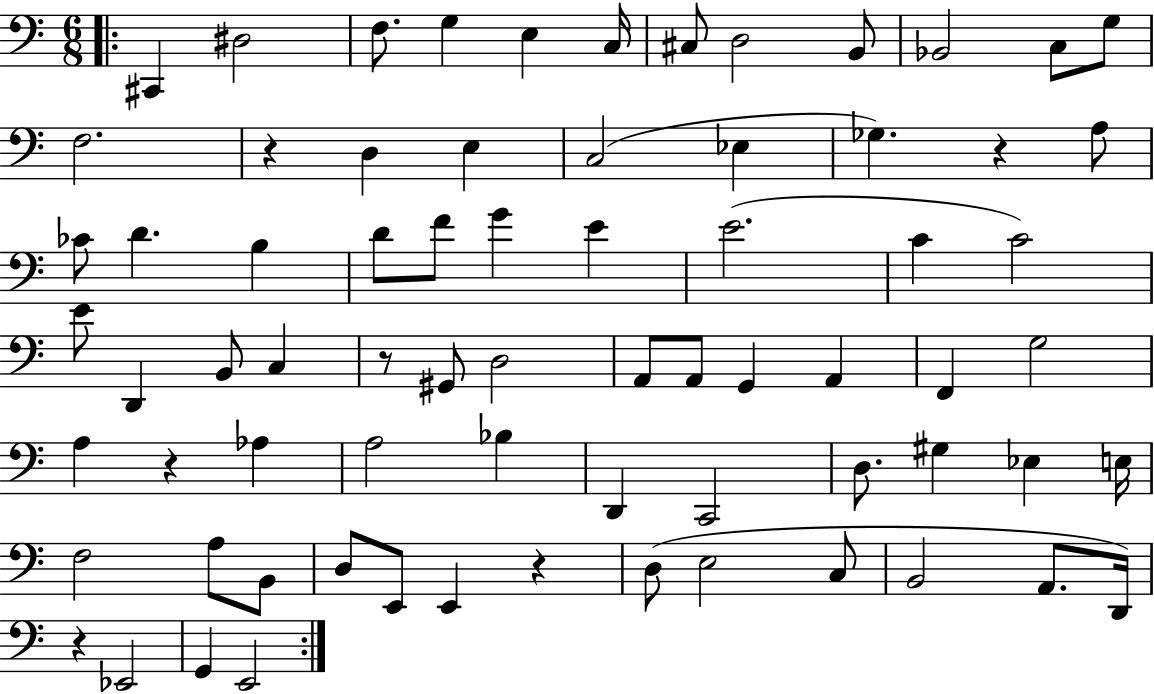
{
  \clef bass
  \numericTimeSignature
  \time 6/8
  \key c \major
  \repeat volta 2 { \bar ".|:" cis,4 dis2 | f8. g4 e4 c16 | cis8 d2 b,8 | bes,2 c8 g8 | \break f2. | r4 d4 e4 | c2( ees4 | ges4.) r4 a8 | \break ces'8 d'4. b4 | d'8 f'8 g'4 e'4 | e'2.( | c'4 c'2) | \break e'8 d,4 b,8 c4 | r8 gis,8 d2 | a,8 a,8 g,4 a,4 | f,4 g2 | \break a4 r4 aes4 | a2 bes4 | d,4 c,2 | d8. gis4 ees4 e16 | \break f2 a8 b,8 | d8 e,8 e,4 r4 | d8( e2 c8 | b,2 a,8. d,16) | \break r4 ees,2 | g,4 e,2 | }
}